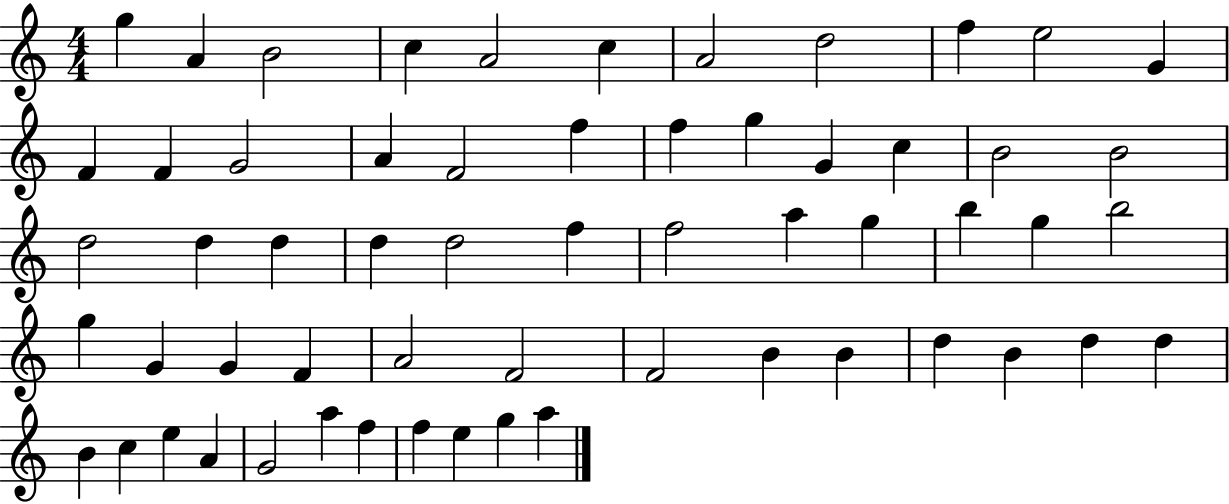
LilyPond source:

{
  \clef treble
  \numericTimeSignature
  \time 4/4
  \key c \major
  g''4 a'4 b'2 | c''4 a'2 c''4 | a'2 d''2 | f''4 e''2 g'4 | \break f'4 f'4 g'2 | a'4 f'2 f''4 | f''4 g''4 g'4 c''4 | b'2 b'2 | \break d''2 d''4 d''4 | d''4 d''2 f''4 | f''2 a''4 g''4 | b''4 g''4 b''2 | \break g''4 g'4 g'4 f'4 | a'2 f'2 | f'2 b'4 b'4 | d''4 b'4 d''4 d''4 | \break b'4 c''4 e''4 a'4 | g'2 a''4 f''4 | f''4 e''4 g''4 a''4 | \bar "|."
}